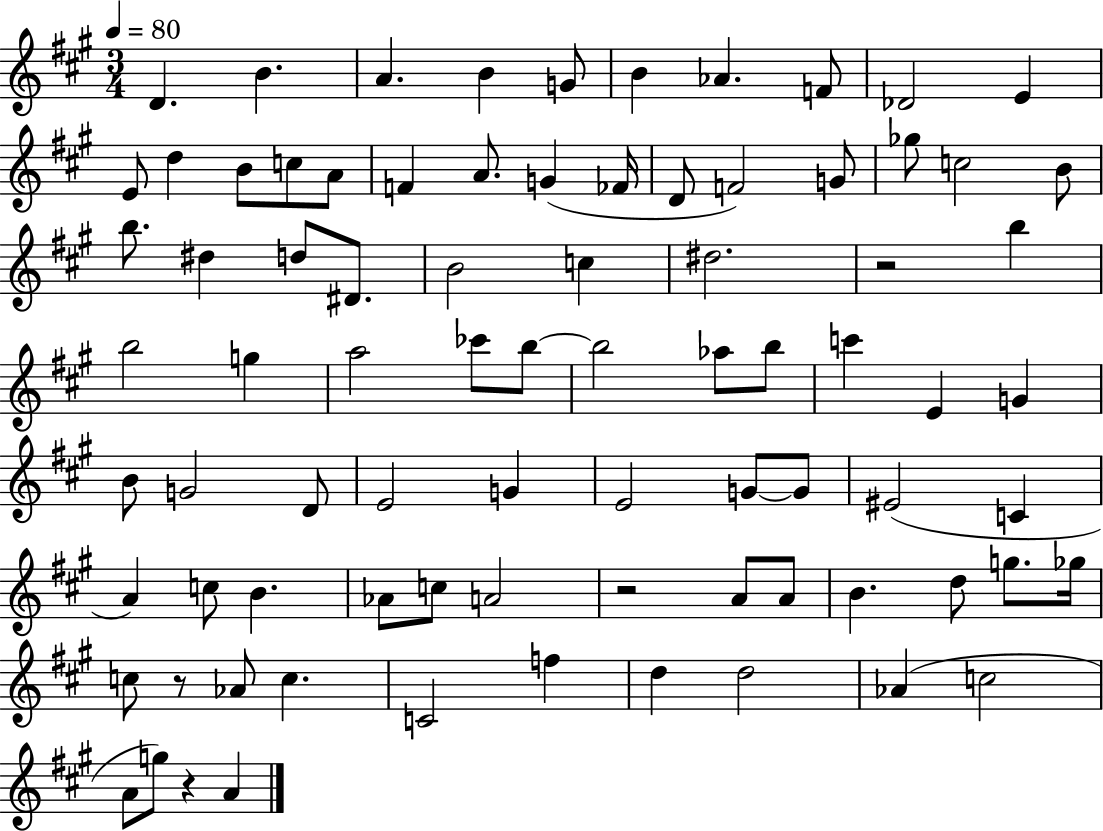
X:1
T:
M:3/4
L:1/8
Q:1/4=80
K:A
D3 B3 | A3 B2 =G | B2 _A3 =F | _D4 E2 |
E d2 B =c A | =F2 A3/2 (=G2 _F/2 | D =F4) =G | _g =c4 B |
b3/2 ^d2 =d ^D3/2 | B4 =c2 | ^d6 | z4 b2 |
b4 =g2 | a4 _c' b- | b4 _a b | =c'2 E2 =G2 |
B =G4 D | E4 =G2 | E4 =G- =G | (^E4 =C2 |
A2) =c B3 | _A =c =A4 | z4 A A | B3 d =g3/2 _g/2 |
=c z _A =c3 | =C4 =f2 | d2 d4 | (_A2 =c4 |
A =g) z2 A2 |]